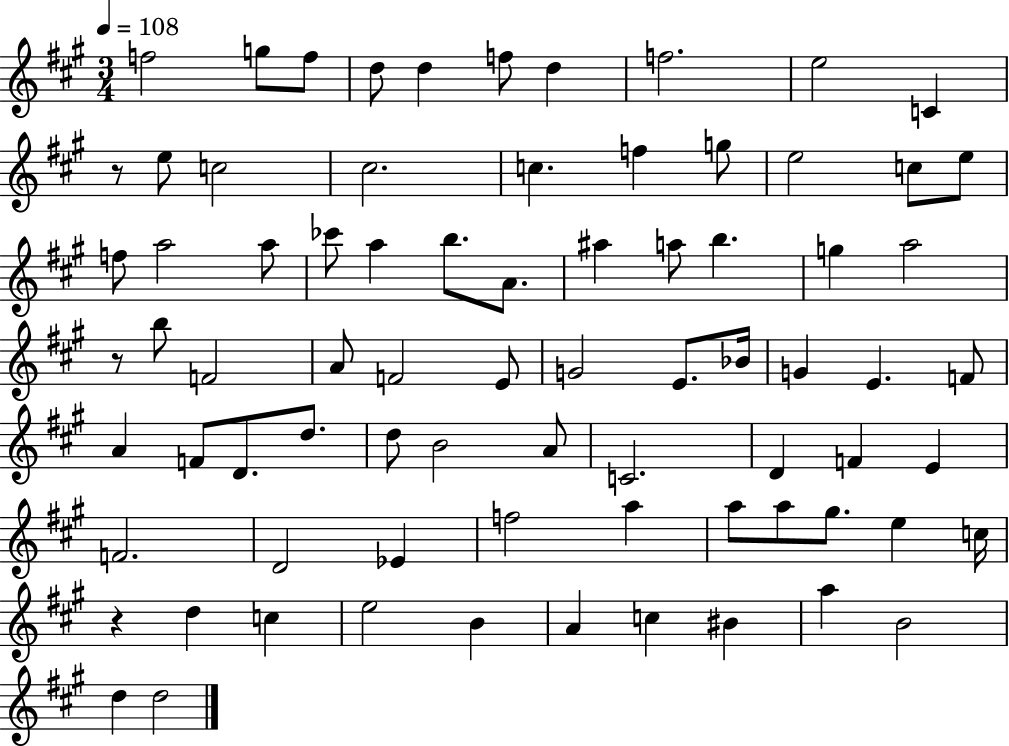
F5/h G5/e F5/e D5/e D5/q F5/e D5/q F5/h. E5/h C4/q R/e E5/e C5/h C#5/h. C5/q. F5/q G5/e E5/h C5/e E5/e F5/e A5/h A5/e Cb6/e A5/q B5/e. A4/e. A#5/q A5/e B5/q. G5/q A5/h R/e B5/e F4/h A4/e F4/h E4/e G4/h E4/e. Bb4/s G4/q E4/q. F4/e A4/q F4/e D4/e. D5/e. D5/e B4/h A4/e C4/h. D4/q F4/q E4/q F4/h. D4/h Eb4/q F5/h A5/q A5/e A5/e G#5/e. E5/q C5/s R/q D5/q C5/q E5/h B4/q A4/q C5/q B#4/q A5/q B4/h D5/q D5/h